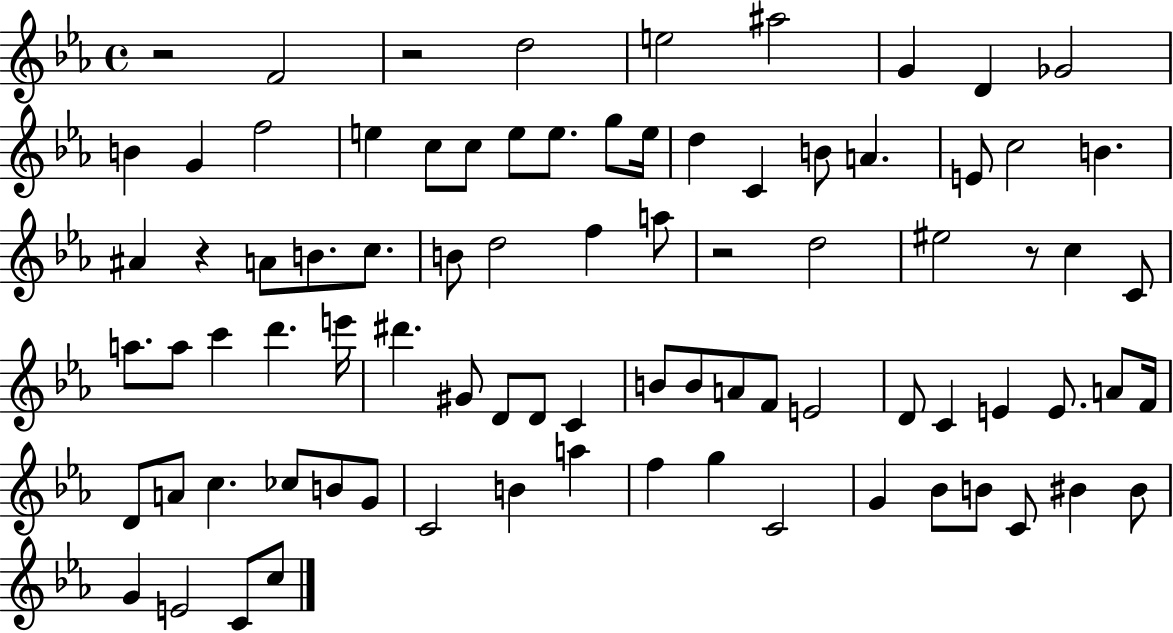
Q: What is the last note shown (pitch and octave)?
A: C5